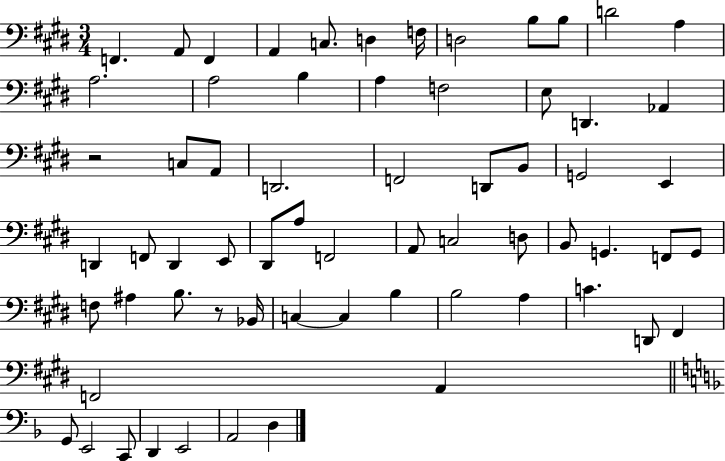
X:1
T:
M:3/4
L:1/8
K:E clef=bass
=F,,3 A,, =F,,2 | A,,2 =C,3/2 =D,2 =F,/2 | =D,4 B, B, | =D4 A,2 |
A,6 | A,4 B,2 | A,2 =F,4 | E, =D,,3 _A,,2 |
z4 =C, A,, | =D,,6 | =F,,4 =D,, B,, | =G,,4 E,,2 |
=D,,2 =F,, =D,,2 E,, | D,, A, =F,,4 | A,, =C,4 =D, | B,, =G,,3 =F,, =G,, |
=F, ^A,2 B,3/2 z _B,,/2 | =C,2- =C,2 B,2 | B,4 A,2 | =C3 =D,, F,,2 |
=F,,4 A,,2 ||
K:F clef=bass
G,, E,,4 C,, | D,,2 E,,4 | A,,4 D,2 |]